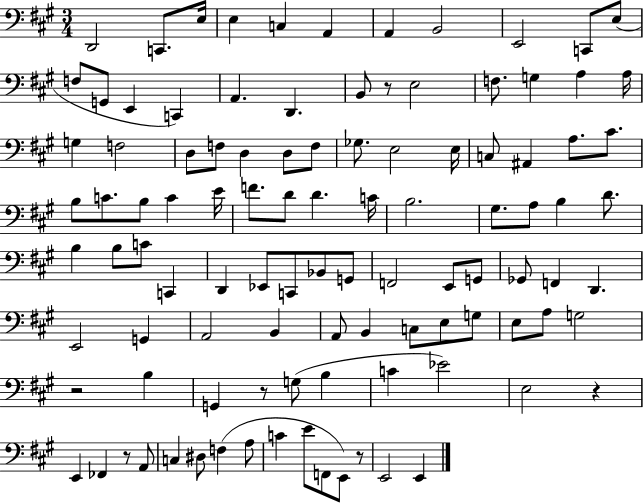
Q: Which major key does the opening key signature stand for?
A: A major